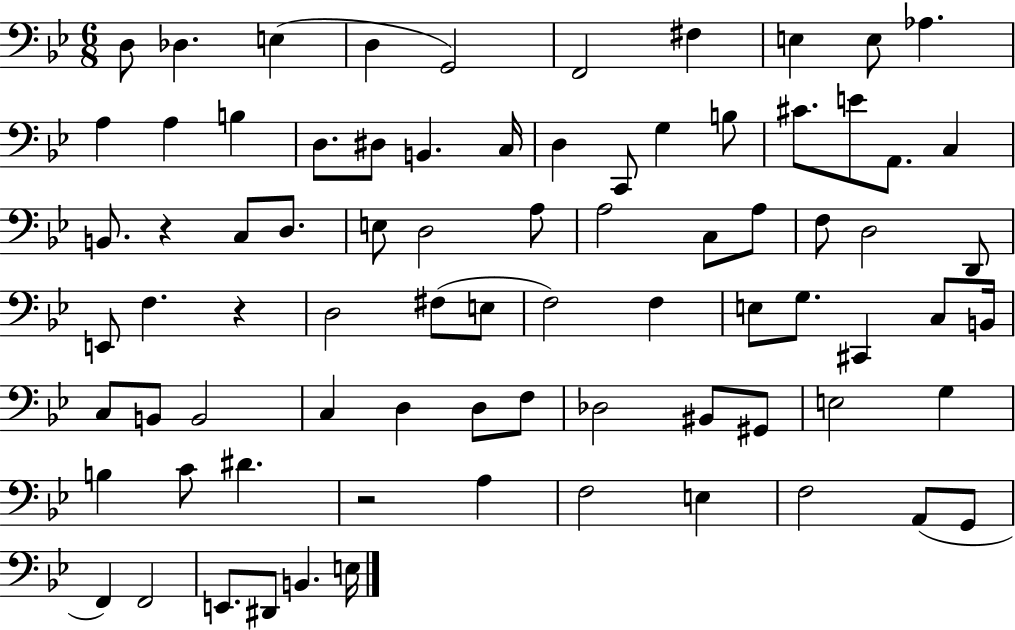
{
  \clef bass
  \numericTimeSignature
  \time 6/8
  \key bes \major
  d8 des4. e4( | d4 g,2) | f,2 fis4 | e4 e8 aes4. | \break a4 a4 b4 | d8. dis8 b,4. c16 | d4 c,8 g4 b8 | cis'8. e'8 a,8. c4 | \break b,8. r4 c8 d8. | e8 d2 a8 | a2 c8 a8 | f8 d2 d,8 | \break e,8 f4. r4 | d2 fis8( e8 | f2) f4 | e8 g8. cis,4 c8 b,16 | \break c8 b,8 b,2 | c4 d4 d8 f8 | des2 bis,8 gis,8 | e2 g4 | \break b4 c'8 dis'4. | r2 a4 | f2 e4 | f2 a,8( g,8 | \break f,4) f,2 | e,8. dis,8 b,4. e16 | \bar "|."
}